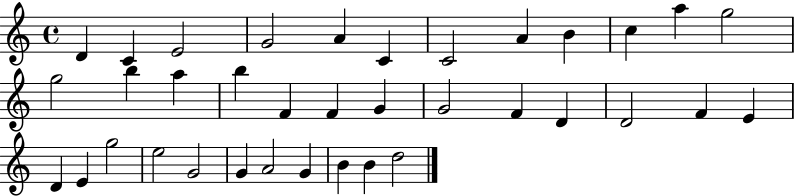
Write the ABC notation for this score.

X:1
T:
M:C
L:1/8
K:C
D2 C2 E4 | G4 A2 C2 | C4 A2 B2 | c2 a2 g4 |
g4 b2 a2 | b2 F2 F2 G2 | G4 F2 D2 | D4 F2 E2 |
D2 E2 g4 | e4 G4 | G2 A4 G2 | B2 B2 d4 |]